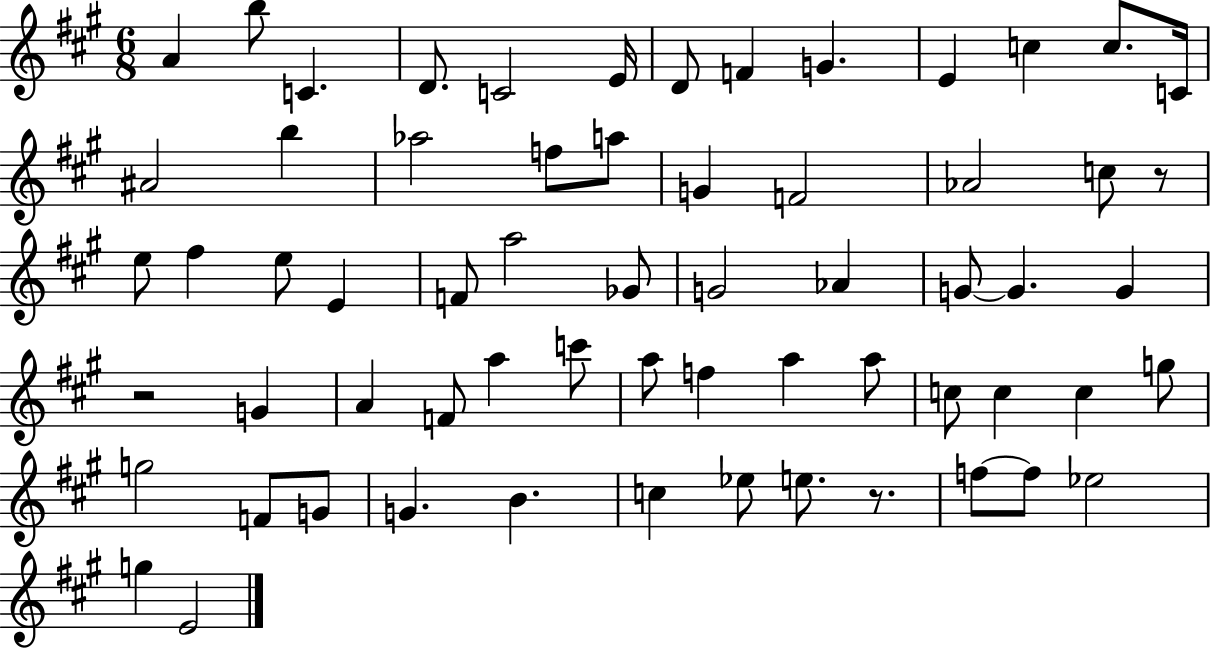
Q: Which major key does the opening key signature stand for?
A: A major